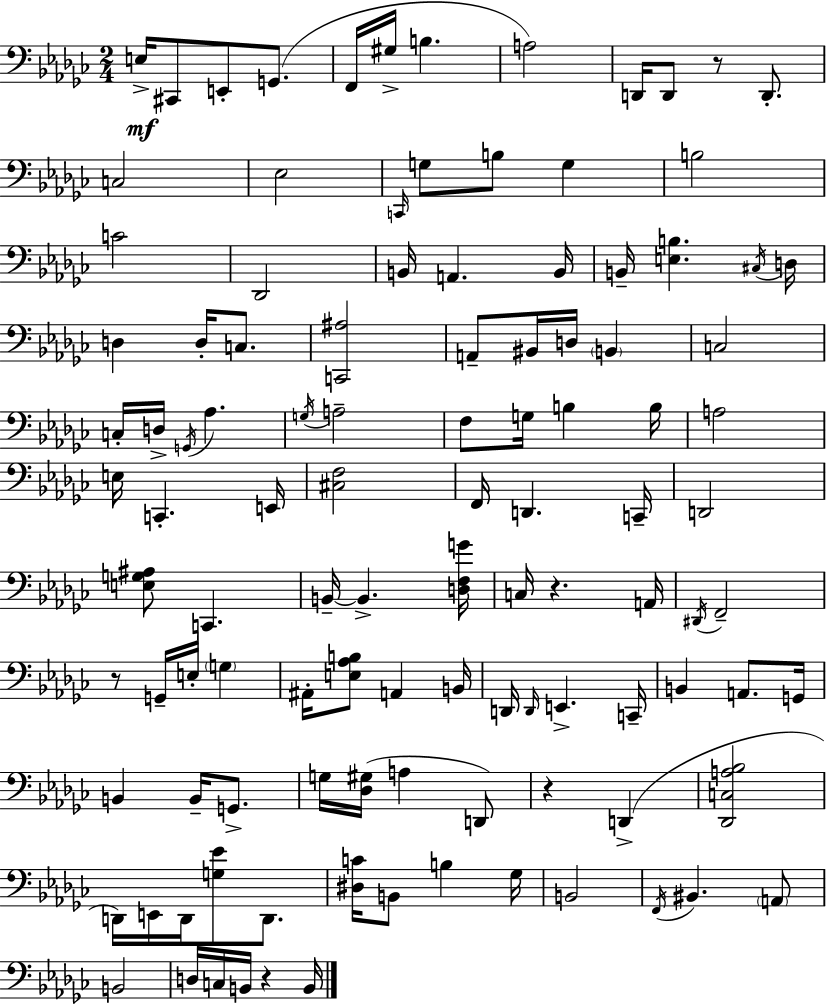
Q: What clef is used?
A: bass